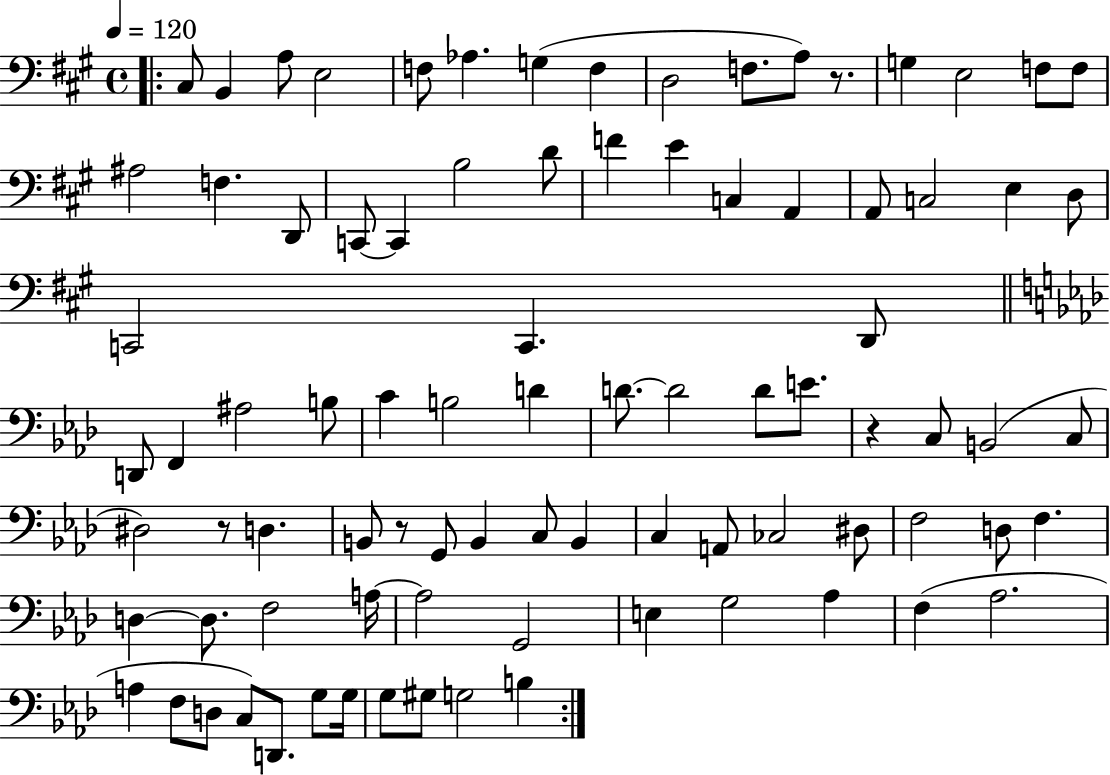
C#3/e B2/q A3/e E3/h F3/e Ab3/q. G3/q F3/q D3/h F3/e. A3/e R/e. G3/q E3/h F3/e F3/e A#3/h F3/q. D2/e C2/e C2/q B3/h D4/e F4/q E4/q C3/q A2/q A2/e C3/h E3/q D3/e C2/h C2/q. D2/e D2/e F2/q A#3/h B3/e C4/q B3/h D4/q D4/e. D4/h D4/e E4/e. R/q C3/e B2/h C3/e D#3/h R/e D3/q. B2/e R/e G2/e B2/q C3/e B2/q C3/q A2/e Cb3/h D#3/e F3/h D3/e F3/q. D3/q D3/e. F3/h A3/s A3/h G2/h E3/q G3/h Ab3/q F3/q Ab3/h. A3/q F3/e D3/e C3/e D2/e. G3/e G3/s G3/e G#3/e G3/h B3/q